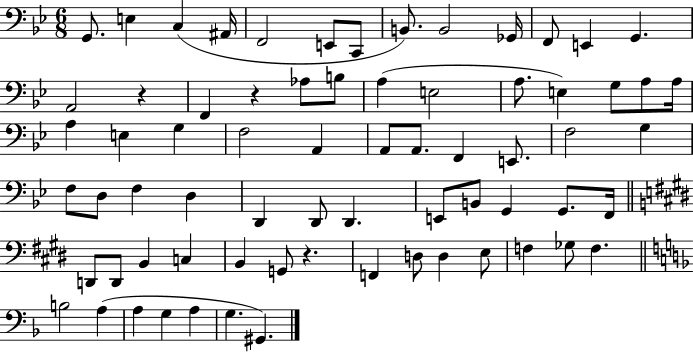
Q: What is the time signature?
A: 6/8